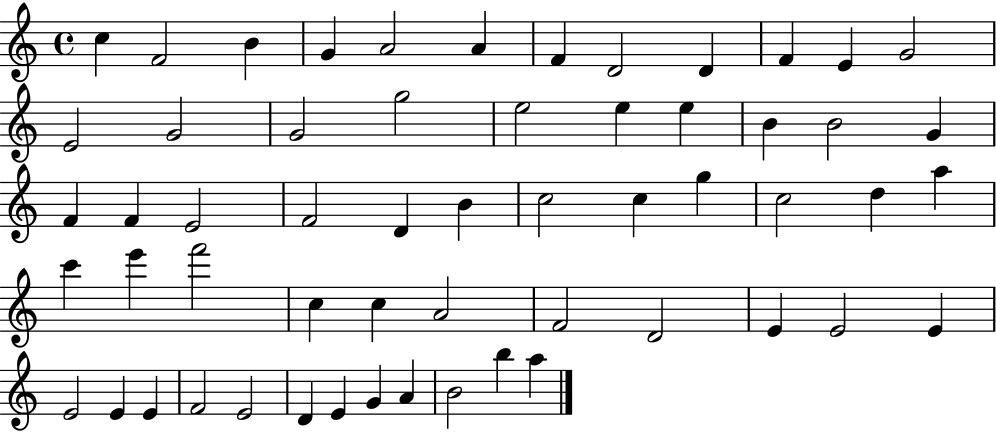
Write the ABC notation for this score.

X:1
T:
M:C
L:1/8
K:C
c2 F4 B2 | G2 A4 A2 | F2 D4 D2 | F2 E2 G4 |
E4 G4 | G4 g4 | e4 e2 e2 | B2 B4 G2 |
F2 F2 E4 | F4 D2 B2 | c4 c2 g2 | c4 d2 a2 |
c'2 e'2 f'4 | c2 c2 A4 | F4 D4 | E2 E4 E2 |
E4 E2 E2 | F4 E4 | D2 E2 G2 A2 | B4 b2 a2 |]